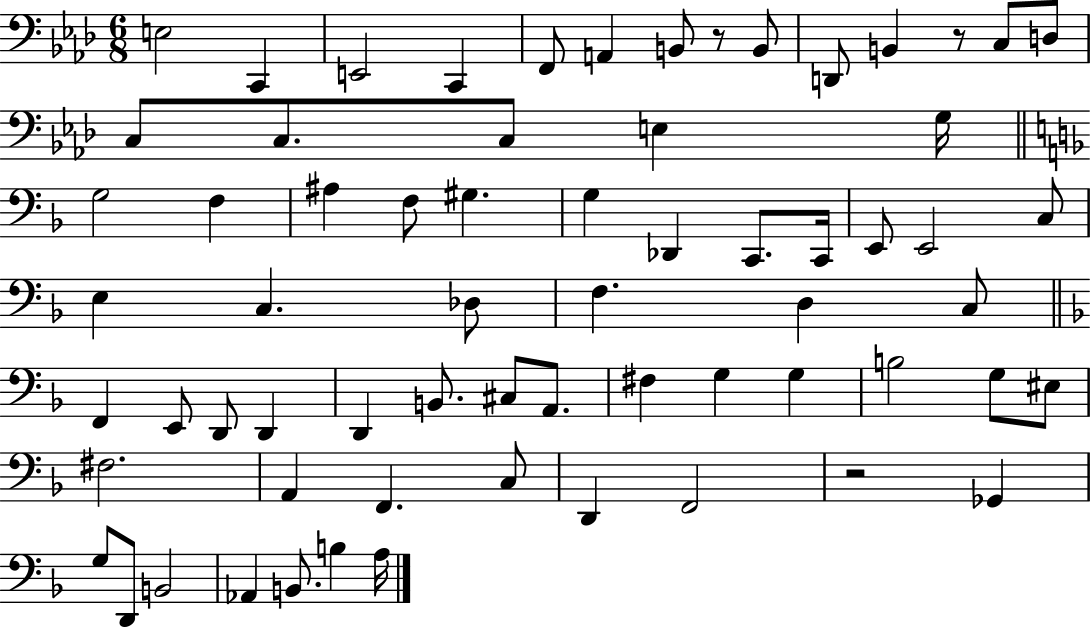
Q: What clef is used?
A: bass